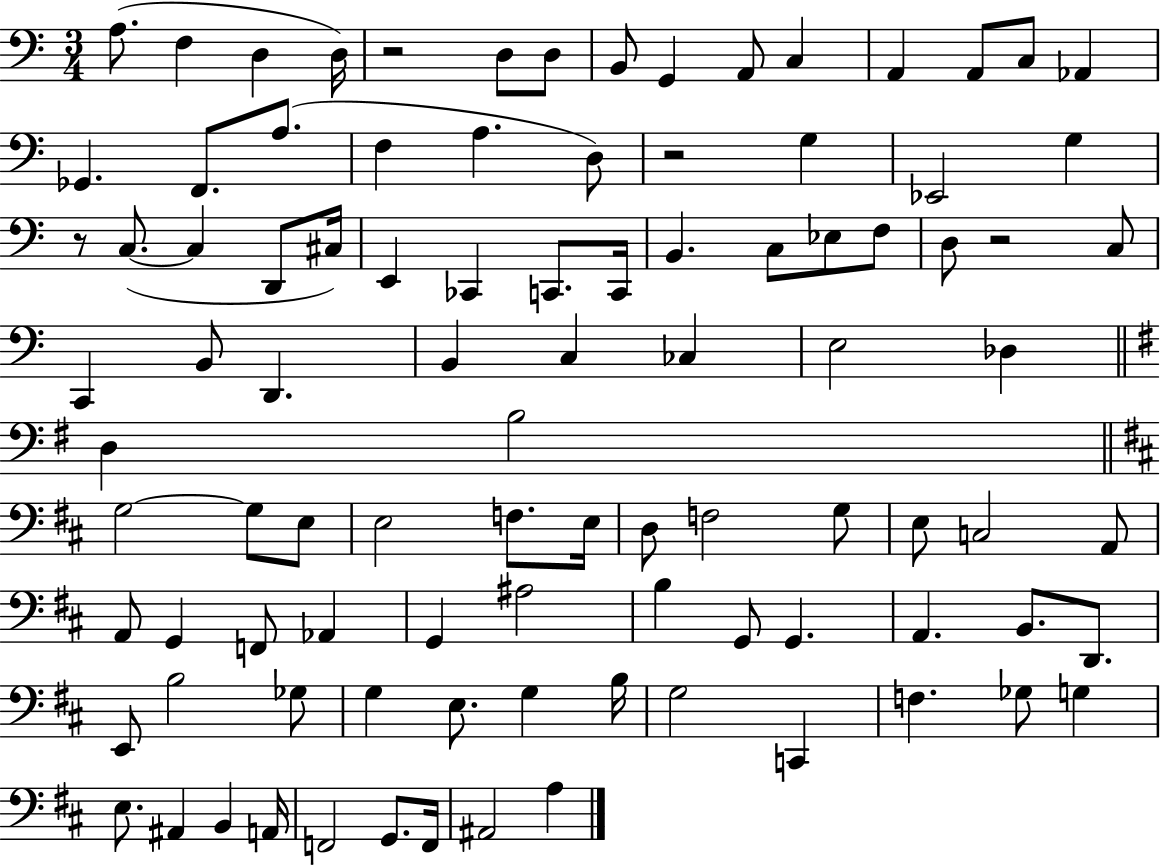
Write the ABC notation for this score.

X:1
T:
M:3/4
L:1/8
K:C clef=bass
(A,3/2 F,2 D,2 D,/2) | z4 D, D, | B,, G,,2 A,, C,2 | A,,2 A,, C, _A,,2 |
_G,,3 F,,3/2 (A,3/2 | F,2 A,3 D,) | z4 G,2 | _E,,4 G,2 |
z (C,3/2- C,2 D,, ^C,/2) | E,,2 _C,,2 =C,,3/2 =C,,/2 | B,,3 C, _E, F, | D, z4 C, |
C,,2 B,, D,,3 | B,,2 C,2 _C,2 | E,4 _D,2 ||
K:Em clef=bass
D,2 B,4 ||
K:D clef=bass
G,4- G, E, | E,4 =F,3/2 E,/2 | D, =F,4 G, | E, =C,4 A,, |
A,, G,,2 =F,, _A,,2 | G,,2 ^A,4 | B,2 G,, G,,3 | A,,3 B,,3/2 D,,3/2 |
E,, B,4 _G, | G,2 E,3/2 G,2 B,/2 | G,4 =C,,2 | =F,3 _G, =G,2 |
E,3/2 ^A,,2 B,,2 =A,,/2 | =F,,4 G,,3/2 =F,,/2 | ^A,,4 =A,2 |]